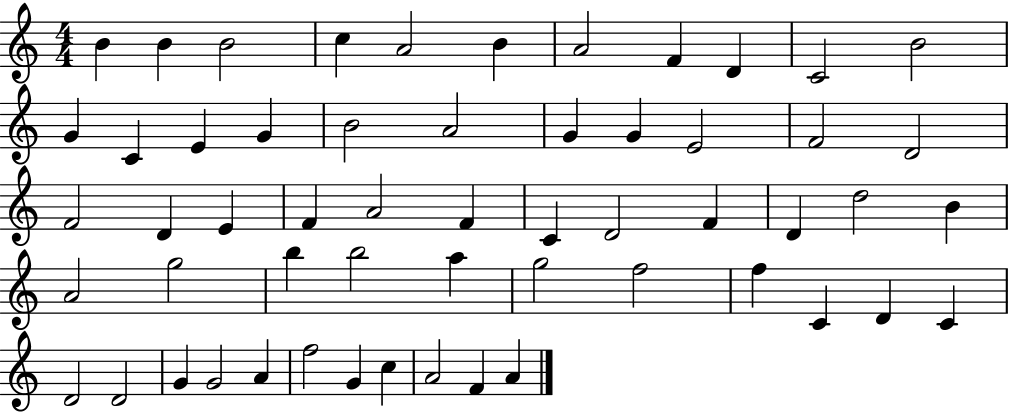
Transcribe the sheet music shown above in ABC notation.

X:1
T:
M:4/4
L:1/8
K:C
B2 B2 B4 | c2 A4 B2 | A4 F2 D2 | C4 B4 |
G2 C2 E2 G2 | B4 A4 | G2 G2 E4 | F4 D4 |
F4 D2 E2 | F2 A4 F2 | C2 D4 F2 | D2 d4 B2 |
A4 g4 | b2 b4 a2 | g4 f4 | f2 C2 D2 C2 |
D4 D4 | G2 G4 A2 | f4 G2 c2 | A4 F2 A2 |]